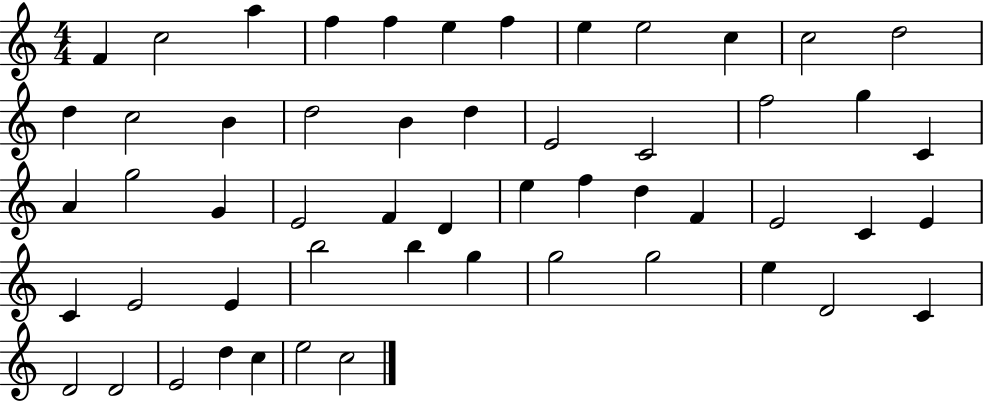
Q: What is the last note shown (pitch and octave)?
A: C5